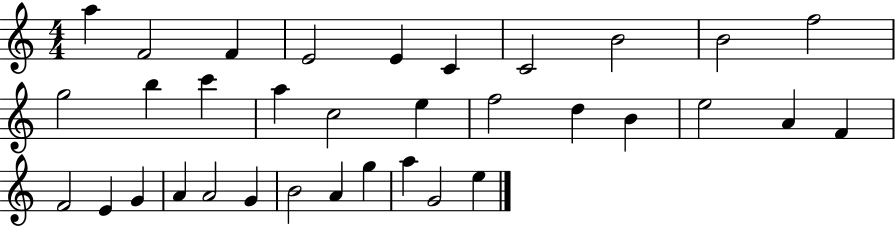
{
  \clef treble
  \numericTimeSignature
  \time 4/4
  \key c \major
  a''4 f'2 f'4 | e'2 e'4 c'4 | c'2 b'2 | b'2 f''2 | \break g''2 b''4 c'''4 | a''4 c''2 e''4 | f''2 d''4 b'4 | e''2 a'4 f'4 | \break f'2 e'4 g'4 | a'4 a'2 g'4 | b'2 a'4 g''4 | a''4 g'2 e''4 | \break \bar "|."
}